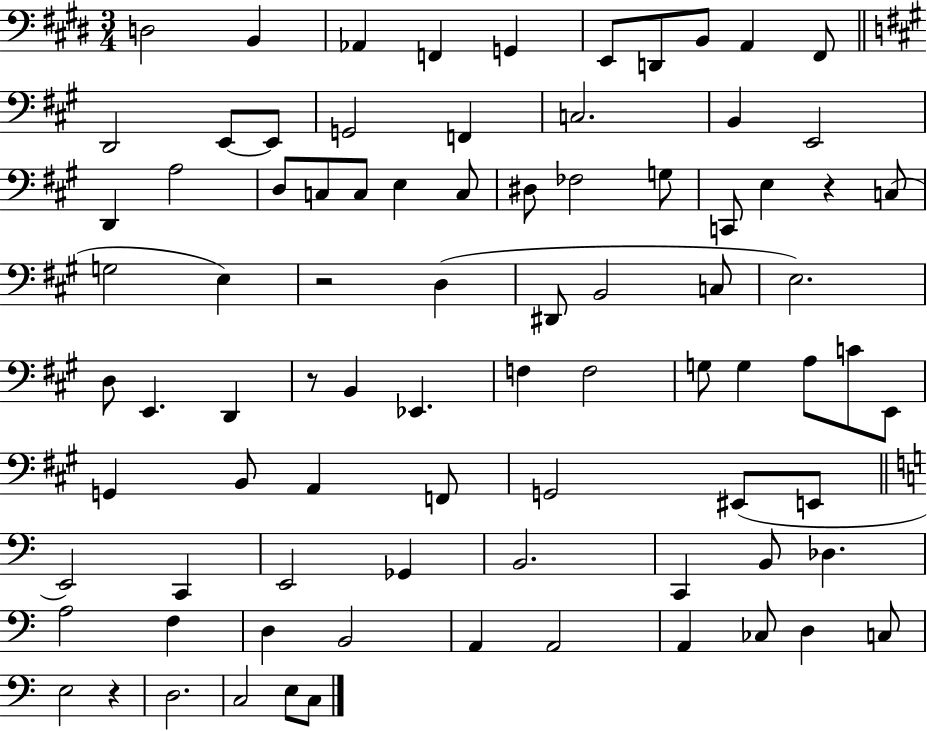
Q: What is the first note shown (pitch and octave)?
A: D3